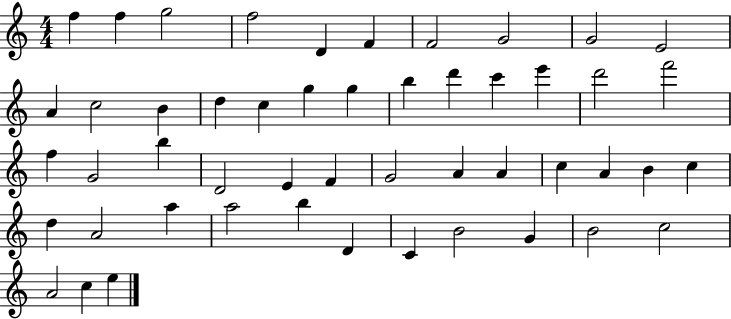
F5/q F5/q G5/h F5/h D4/q F4/q F4/h G4/h G4/h E4/h A4/q C5/h B4/q D5/q C5/q G5/q G5/q B5/q D6/q C6/q E6/q D6/h F6/h F5/q G4/h B5/q D4/h E4/q F4/q G4/h A4/q A4/q C5/q A4/q B4/q C5/q D5/q A4/h A5/q A5/h B5/q D4/q C4/q B4/h G4/q B4/h C5/h A4/h C5/q E5/q